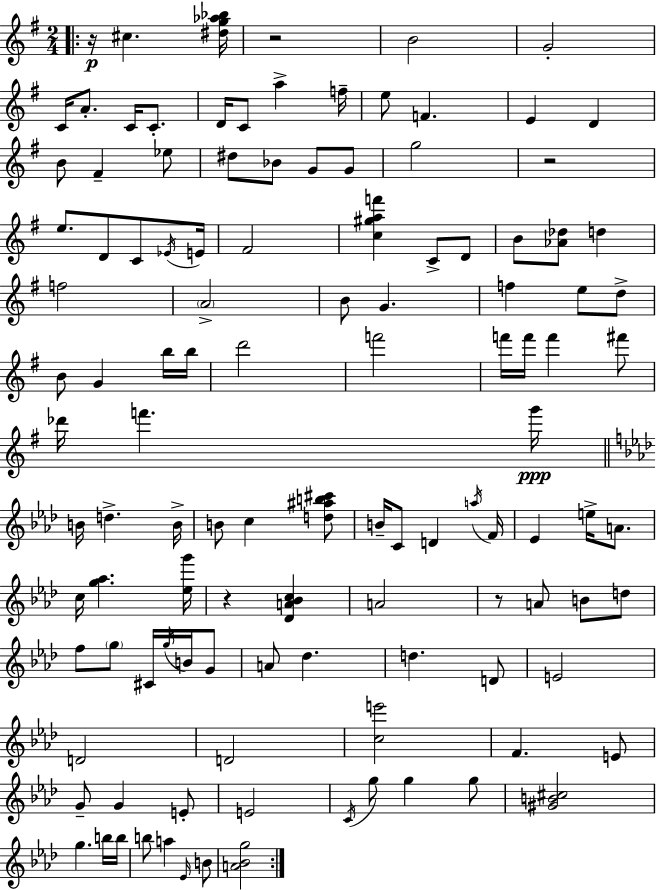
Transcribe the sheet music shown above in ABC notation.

X:1
T:
M:2/4
L:1/8
K:G
|: !p!z/2 ^c3 [^dg_a_b]/2 | z4 | B4 | .G4 |
C/2 .A3/2 C/2 .C3/2 | D/2 C !accent!a2 !tenuto!=f/2 | e =F3 | E2 D2 |
B !tenuto!F2 _e | ^d _B G G | g4 | z4 |
e3/2 D C {/_E/2} =E/2 | F4 | [c^ga=f']2 !accent!C D | B [_A_d] =d2 |
=f4 | !accent!A4 | B G3 | =f2 e !accent!d |
B G2 b/2 b/2 | d'4 | =f'4 | =f'/2 =f'/2 =f'2 ^f' |
_d'/2 =f'3 !ppp!g'/2 ||
K:Ab
=B/2 !accent!=d3 !accent!=B/2 | =B c2 [=d^a=b^c'] | !tenuto!=B/2 C =D2 {/=a/2} F/2 | E2 !accent!=e/2 =A3/2 |
c/2 [ga]3 [eg']/2 | z2 [D=ABc]2 | =A4 | z =A =B =d |
f g ^C/2 {/g/2} =B/2 G | =A d3 | =d3 =D | =E4 |
=D4 | =D4 | [c=e']4 | F3 =E |
!tenuto!G G2 .=E | =E4 | {/C/2} g g2 g | [^G=B^c]4 |
g3 =b/2 =b/2 | =b =a2 {E/2} =B | [=ABg]4 :|